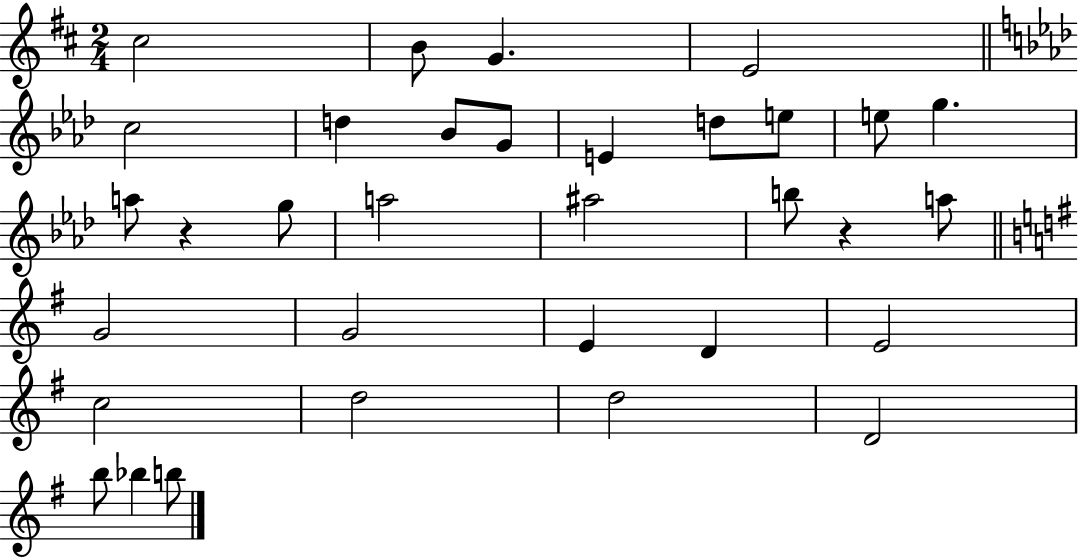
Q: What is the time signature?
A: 2/4